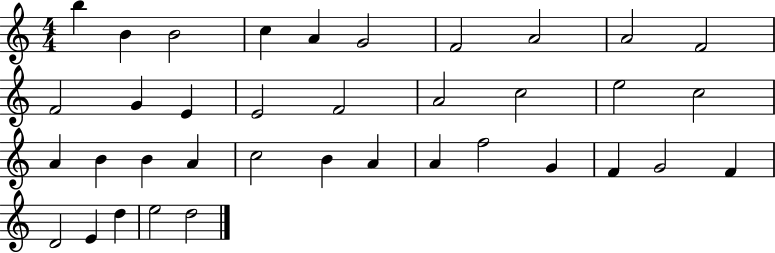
{
  \clef treble
  \numericTimeSignature
  \time 4/4
  \key c \major
  b''4 b'4 b'2 | c''4 a'4 g'2 | f'2 a'2 | a'2 f'2 | \break f'2 g'4 e'4 | e'2 f'2 | a'2 c''2 | e''2 c''2 | \break a'4 b'4 b'4 a'4 | c''2 b'4 a'4 | a'4 f''2 g'4 | f'4 g'2 f'4 | \break d'2 e'4 d''4 | e''2 d''2 | \bar "|."
}